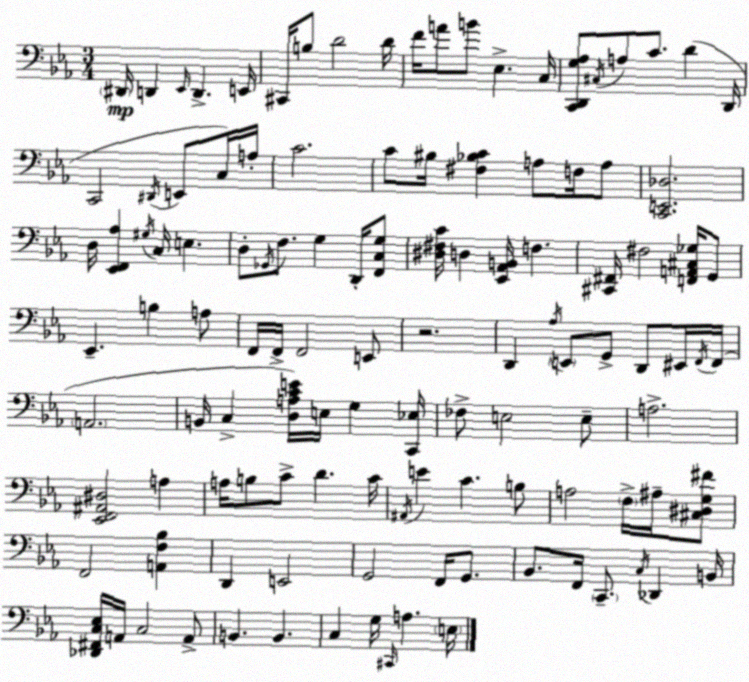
X:1
T:
M:3/4
L:1/8
K:Cm clef=bass
!mp!^D,,/2 =D,,2 {E,,/2} !accent!=D,,3 =E,,/2 | ^C,,/2 =B, D4 D/2 | F/2 =A =B !accent!E,3 C,/2 | [C,,D,,G,A,] {/^C,/2} =A, =C3/2 (D2 D,,/2 |
C,,4 {/^D,,/2} =E,, C,/2) .=A,/2 | C6 | C ^B,/2 [^F,_B,C]2 =A, =F,/2 =A, | [C,,=E,,_D,]6 |
D,/2 [E,,F,,A,]2 {/^G,/2} C,/2 =E,3 | .D, {/_G,,/2} F,3/2 =G,2 .D,,/2 [F,,C,=G,] | [^D,^F,C]/2 =D,2 [E,,A,,=B,,]/2 =F,3 | [^C,,^F,,]/2 ^F,4 [=F,,=A,,^C,_G,]/2 =G,, |
!tenuto!E,,3 =B,2 =A, | F,,/2 !accent!F,,/2 F,,4 =E,, | z6 | D,,2 {/A,/2} =E,, !accent!G,, D,, ^E,,/2 {/F,,/2} (F,,/2 |
=A,,6 | =B,,/2 !accent!C,2 [D,=A,C=E]/2) =E,/2 G,2 [C,,_E,]/2 | !accent!_F, =E,4 !tenuto!=E, | !accent!=A,6 |
[E,,F,,^A,,^D,]4 =A,2 | =A,/2 =B, !accent!C D3 C/2 | {/^A,,/2} =E2 C3 =B, | =A,4 !accent!F,/2 !tenuto!^A,/2 [^C,^D,G,^F] |
F,,4 [=A,,F,B,]2 | D,,2 =E,,4 | G,,4 F,,/2 G,,3/2 | B,,3/2 F,,/2 !tenuto!C,,3/2 {/C,/2} _D,,2 =B,,/2 |
[_D,,^F,,C,E,]/2 =A,,/2 C,4 !accent!=A,, | =B,,3 =B,,3 | C,2 G,/2 {^C,,/2} =A,3 =E,/2 |]